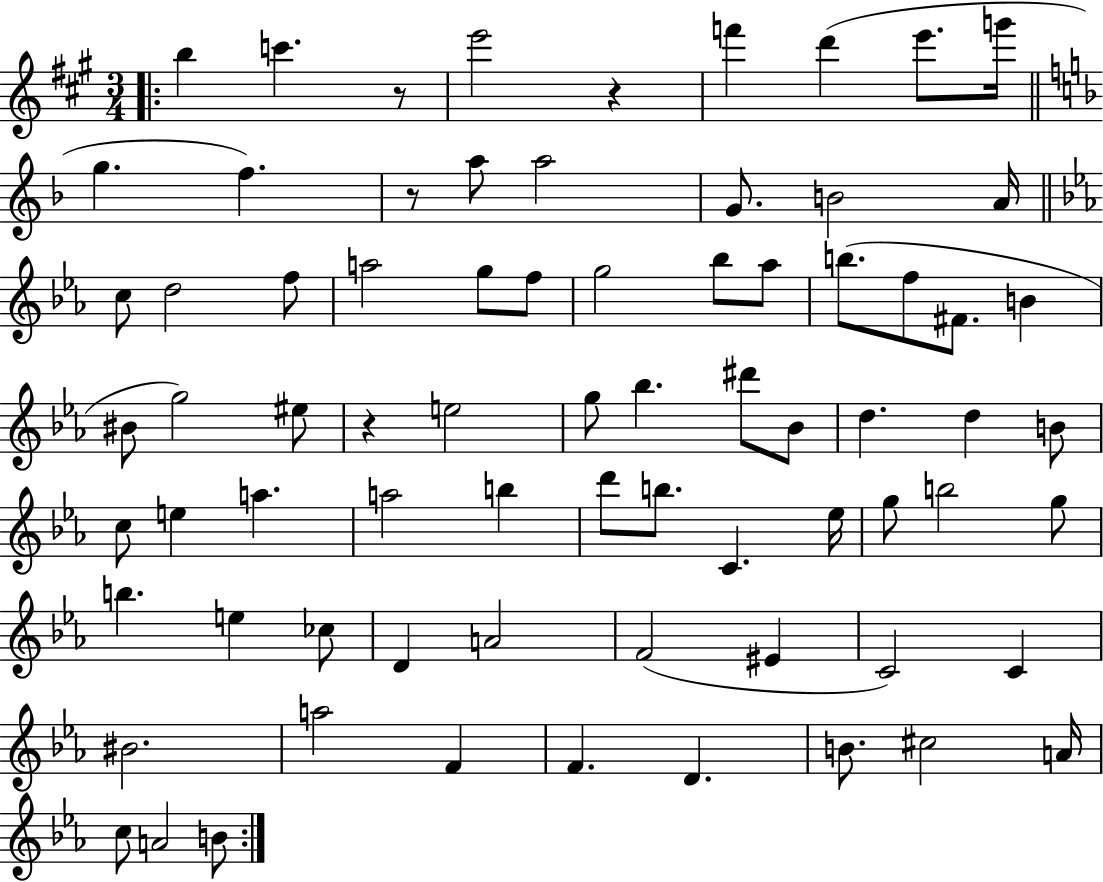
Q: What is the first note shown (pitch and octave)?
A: B5